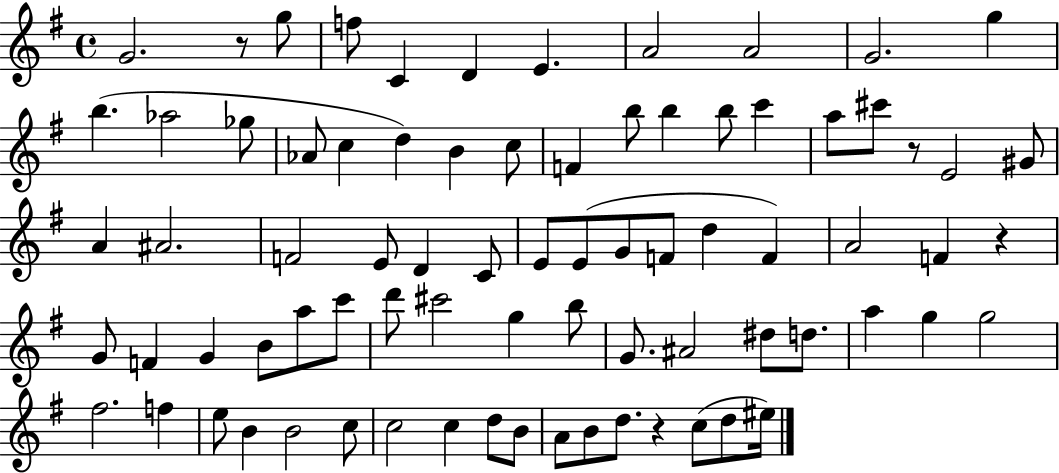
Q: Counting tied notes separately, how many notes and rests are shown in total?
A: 78